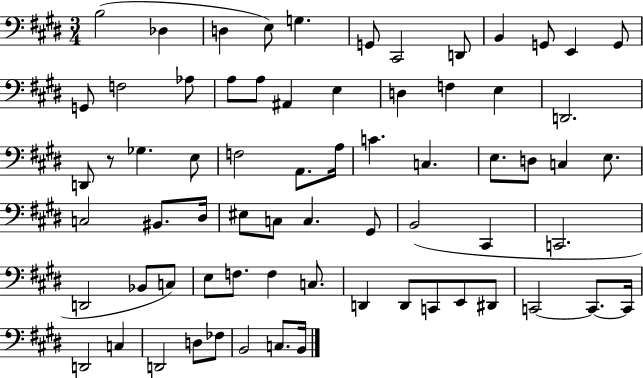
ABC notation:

X:1
T:
M:3/4
L:1/8
K:E clef=bass
(B,4 _D,2 | =D,2 E,) =G,3 | =G,, C,,4 =D,, | B,,2 =G,, E,,2 =G,, |
=G,, =F,4 _A, | A, A, ^A,,2 E,2 | =D,2 =F,2 E,2 | =D,,6 |
=D,, z _G,3 E, | =F,4 A,,3/2 A,/2 | =C3 =C,3 | E,3/2 =D, =C,2 E,3/2 |
=C,4 ^B,,3/2 D,/2 | ^E, =C, =C,3 G,, | (B,,4 C,,2 | =C,,6 |
=D,,4 _B,, =C,) | E, =F,3/2 =F,2 =C,3/2 | =D,,2 =D,, =C,, E,, ^D,, | =C,,4- =C,,3/2- =C,,/2 |
=D,,4 =C,2 | =D,,4 =D, _F, | B,,4 =C,3/2 B,,/2 |]